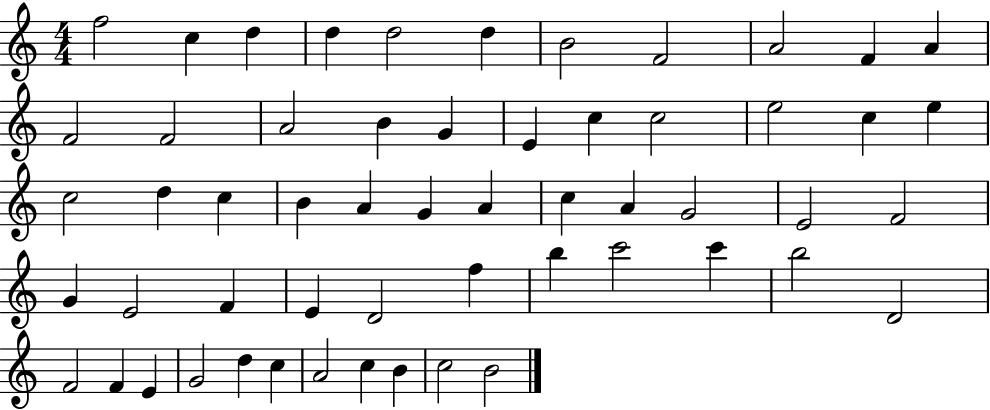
F5/h C5/q D5/q D5/q D5/h D5/q B4/h F4/h A4/h F4/q A4/q F4/h F4/h A4/h B4/q G4/q E4/q C5/q C5/h E5/h C5/q E5/q C5/h D5/q C5/q B4/q A4/q G4/q A4/q C5/q A4/q G4/h E4/h F4/h G4/q E4/h F4/q E4/q D4/h F5/q B5/q C6/h C6/q B5/h D4/h F4/h F4/q E4/q G4/h D5/q C5/q A4/h C5/q B4/q C5/h B4/h